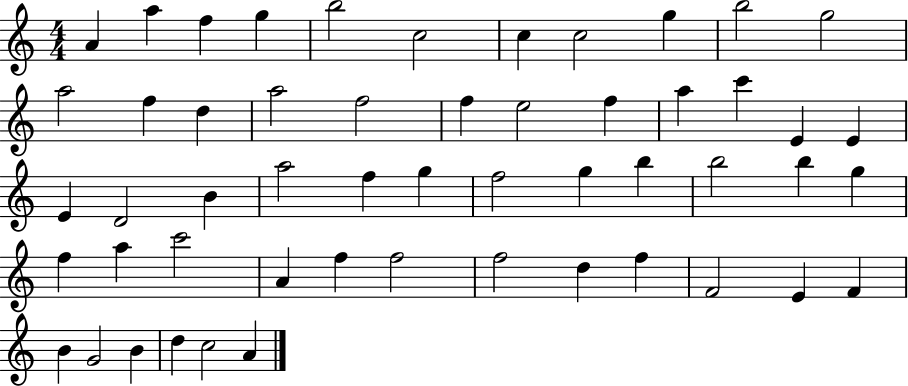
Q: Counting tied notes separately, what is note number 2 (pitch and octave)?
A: A5